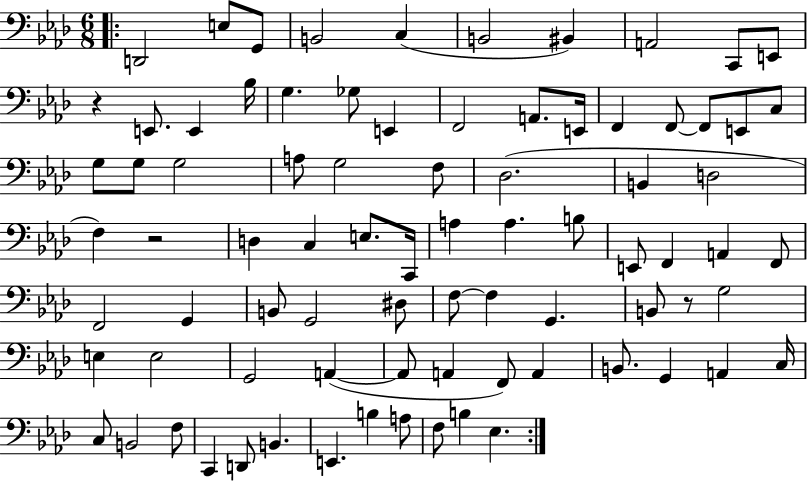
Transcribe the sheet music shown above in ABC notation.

X:1
T:
M:6/8
L:1/8
K:Ab clef=bass
|: =D,,4 =E, G,, | =B,,4 (C,2 | =B,,4 ^B,,2) | =A,,4 C,, =E,, |
z2 =E,,3/2 =E,,2 B,/2 | G,3 _G, =E,,2 | F,,4 =A,,3/2 =E,,/2 | F,,2 F,,- F,, =E,, C, |
G, G, G,4 | =A, G,4 F, | (D,6 | =B,,2 =D,4 |
F,2) z4 | =D,2 C,2 =E,3/2 C,,/2 | =A,2 =A,3 =B, | =E,, F,,2 =A,,2 F,, |
F,,4 G,,2 | =B,, G,,4 ^D, | F,- F,2 G,,3 | =B,, z G,4 |
=E,2 =E,4 | G,,4 (=A,,2- | =A,, =A,,2 F,,) =A,,2 | =B,,3/2 G,,2 =A,,2 C,/2 |
C, =B,,4 F, | C,,2 =D,, =B,,3 | =E,,3 =B,2 =A, | F, =B,2 E,3 :|